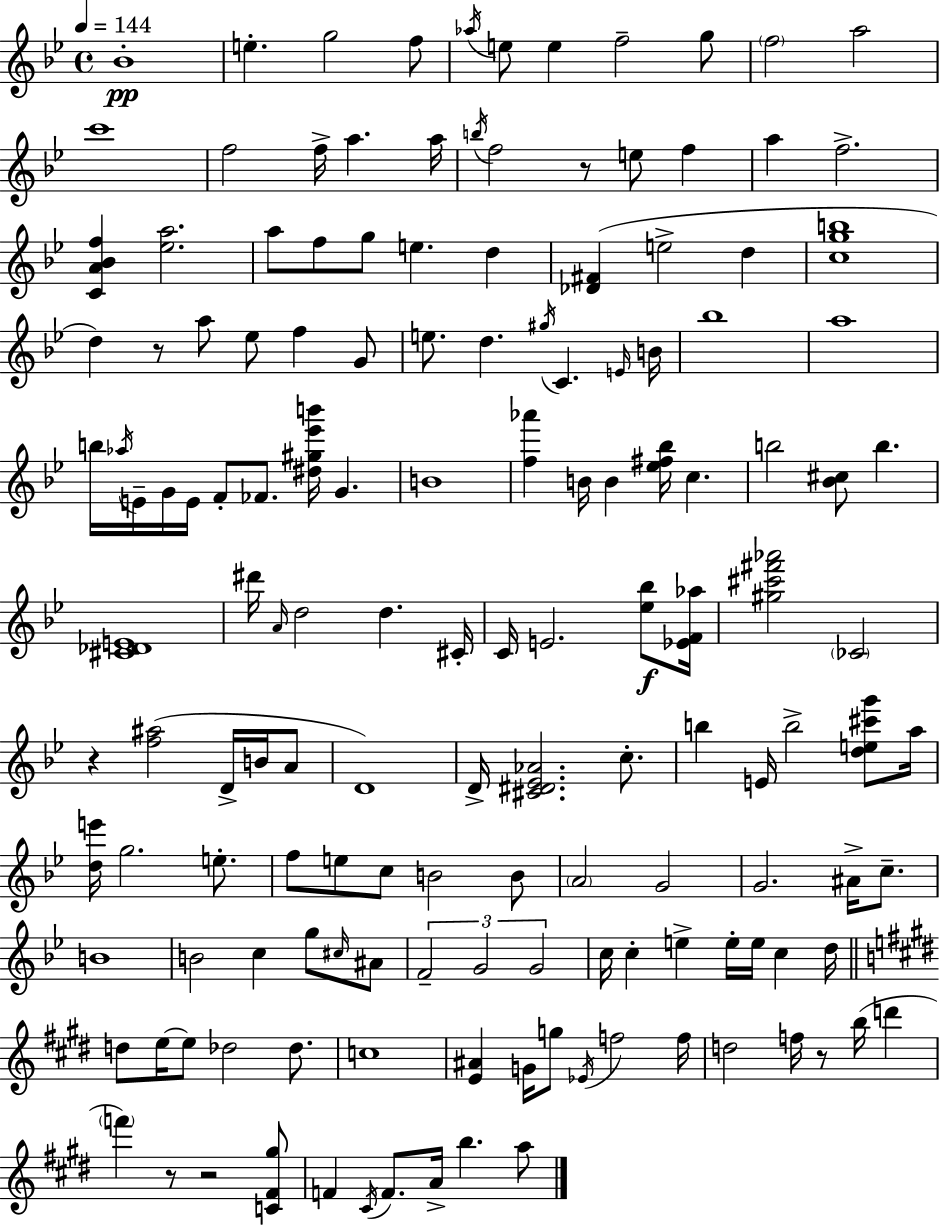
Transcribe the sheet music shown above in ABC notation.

X:1
T:
M:C
L:1/8
Q:1/4=144
K:Gm
!pp!.B8 | .=e3 g4 f | {/_a/2} =e =e2 !tenuto!f4 g | f4 a4 |
c'8 | f4 !accent!f/2 a3 a/2 | {/=b/2} f4 z =e f2 | a2 !accent!f6 |
[CABf]2 [ea]6 | a f g =e3 d2 | ([_D^F]2 !accent!=e4 =d2 | [cg=b]8 |
d2) z a e f2 G | =e3/2 d3 {/^g/2} C3 {=E/2} =B/2 | b8 | a8 |
=b/2 {/_a/2} !tenuto!=E/2 G/2 =E/2 .F _F3/2 [^d^g_e'=b']/2 =G3 | =B8 | [f_a']2 =B/2 =B2 [e^f_b]/2 c3 | =b4 [_B^c] =b3 |
[^C_D=E]8 | ^d'/2 {A/2} =d4 =d3 .^C/2 | C/2 =E6 !f![_eb] [_EF_a]/2 | [^g^c'^f'_a']4 _C4 |
z2 ([f^a]4 !accent!D/2 =B/2 =A | D8) | !accent!D/2 [^C^DE_A]6 .=c3/2 | =b2 =E/2 !accent!=b4 [d=e^c'g'] a/2 |
[d=e']/2 g6 .=e3/2 | f =e c =B4 =B | A4 G4 | G6 !accent!^A/2 !tenuto!c3/2 |
=B8 | =B4 c2 g {^c/2} ^A | (3!tenuto!F4 G4 G4 | c/2 .c2 !accent!=e2 .=e/2 =e/2 c2 d/2 ||
K:E
=d e/2- e _d4 _d3/2 | =c8 | [E^A]2 =G/2 =g {/_E/2} =f4 =f/2 | =d4 =f/2 z (b/2 =d'2 |
=f'2) z z4 [=C^Fg] | =F2 {/C/2} =F3/2 !accent!A/2 b3 a |]